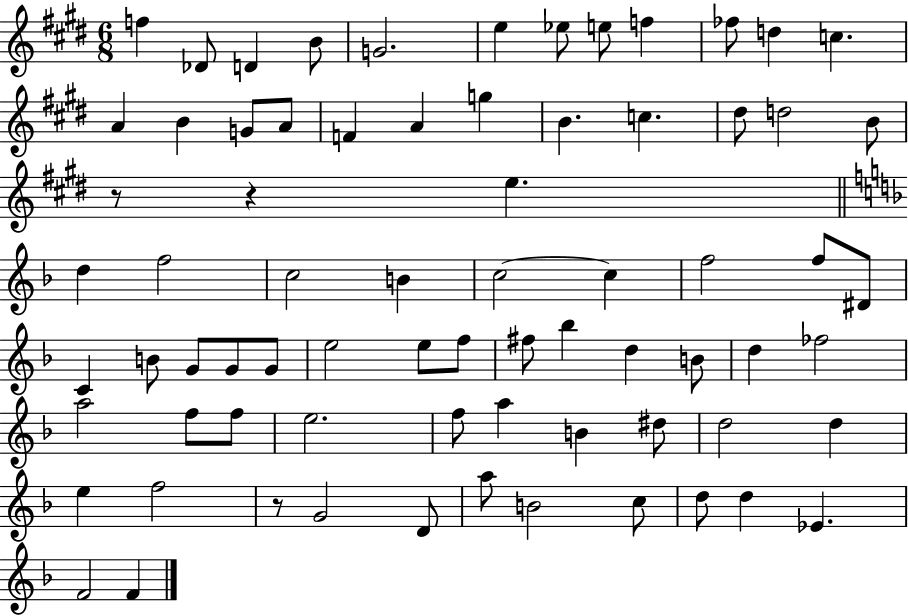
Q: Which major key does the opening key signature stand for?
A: E major